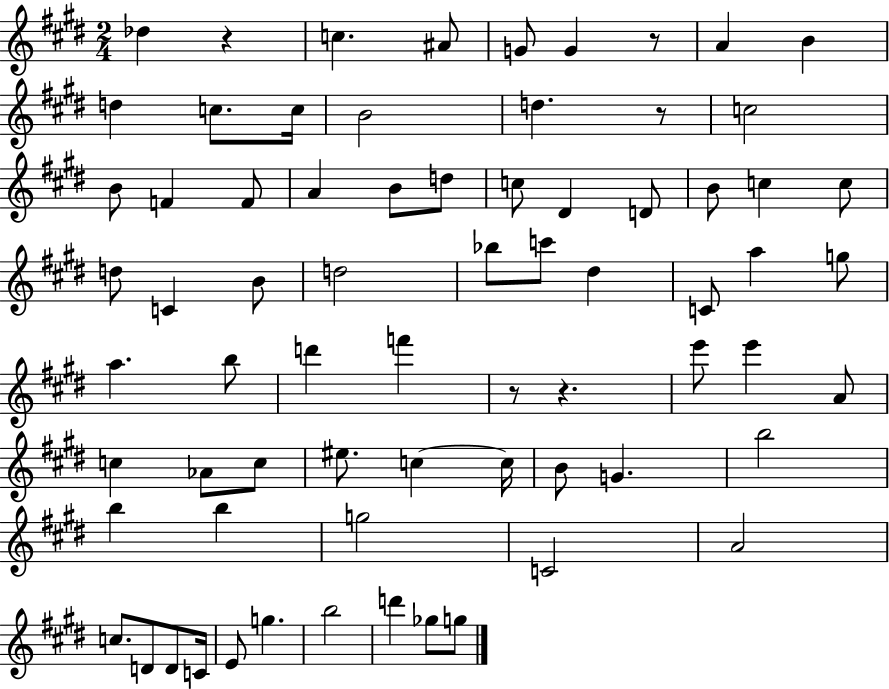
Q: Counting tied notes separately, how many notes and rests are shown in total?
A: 71